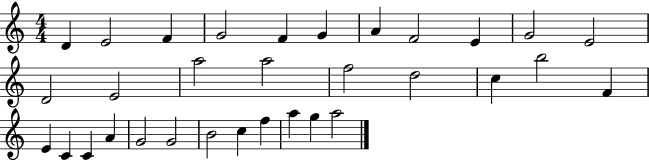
{
  \clef treble
  \numericTimeSignature
  \time 4/4
  \key c \major
  d'4 e'2 f'4 | g'2 f'4 g'4 | a'4 f'2 e'4 | g'2 e'2 | \break d'2 e'2 | a''2 a''2 | f''2 d''2 | c''4 b''2 f'4 | \break e'4 c'4 c'4 a'4 | g'2 g'2 | b'2 c''4 f''4 | a''4 g''4 a''2 | \break \bar "|."
}